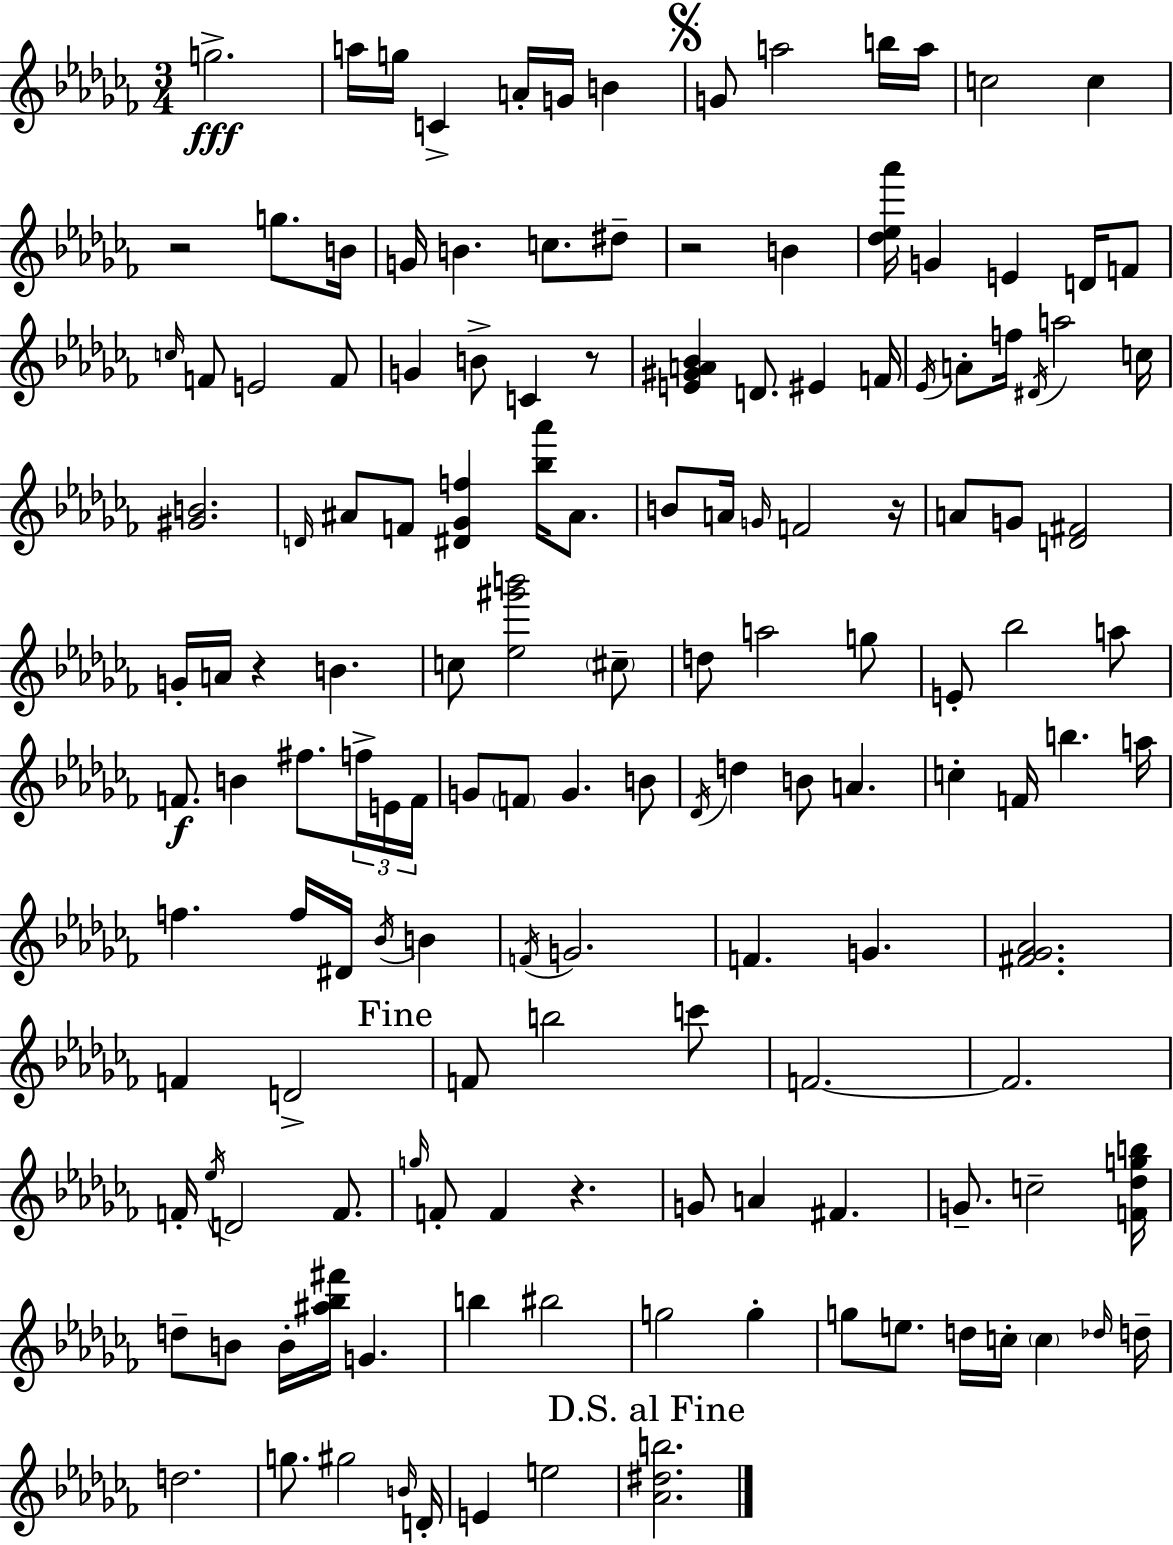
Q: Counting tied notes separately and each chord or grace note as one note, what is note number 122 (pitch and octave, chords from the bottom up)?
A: B5